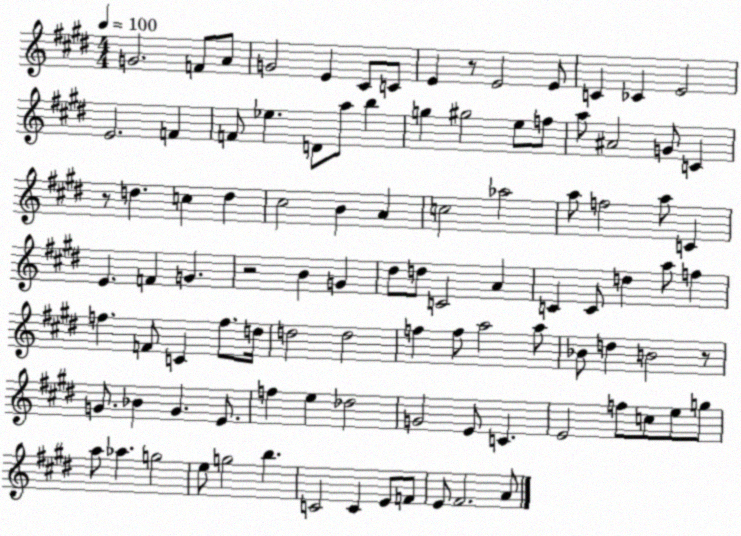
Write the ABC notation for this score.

X:1
T:
M:4/4
L:1/8
Q:1/4=100
K:E
=G6 =F A | =G4 E2 C =C | E2 z E4 E | =C2 _C2 E4 |
E6 =F2 | =F _e3 =D a b2 | =g2 ^g4 e =f | a ^A4 =G =C2 |
z =d3 =c2 =d2 | c4 B2 A2 | =c4 _a4 | a =f4 a =C2 |
E3 =F2 =G3 | z4 B2 =G2 | d =d =C4 A2 | =C2 =C =d2 a =f2 |
=f3 =F =C2 =f3/2 =d/2 | =d4 =d4 | =f2 =f a4 a | _B =d2 =B4 z |
=G3/2 _B2 =G3 E3/2 | =f2 e2 _d4 | =G4 E =C3 | E4 =f =c e =g |
a _a3 =g4 | e =g4 b3 | =C4 =C2 E =F | E F6 A |]